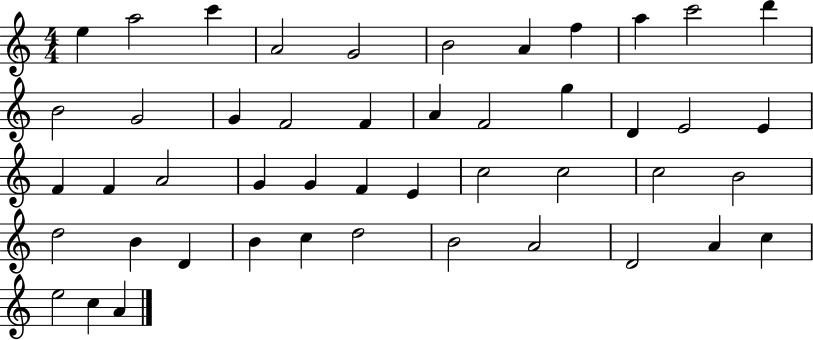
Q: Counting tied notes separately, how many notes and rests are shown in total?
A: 47